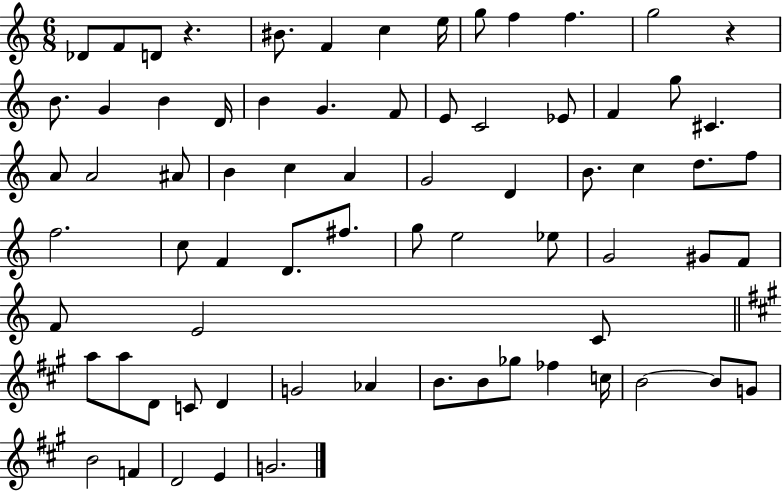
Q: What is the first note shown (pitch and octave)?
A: Db4